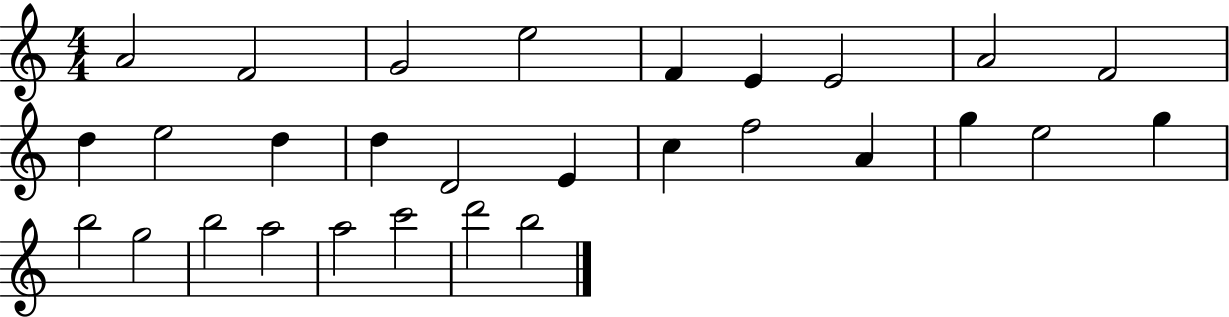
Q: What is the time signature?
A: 4/4